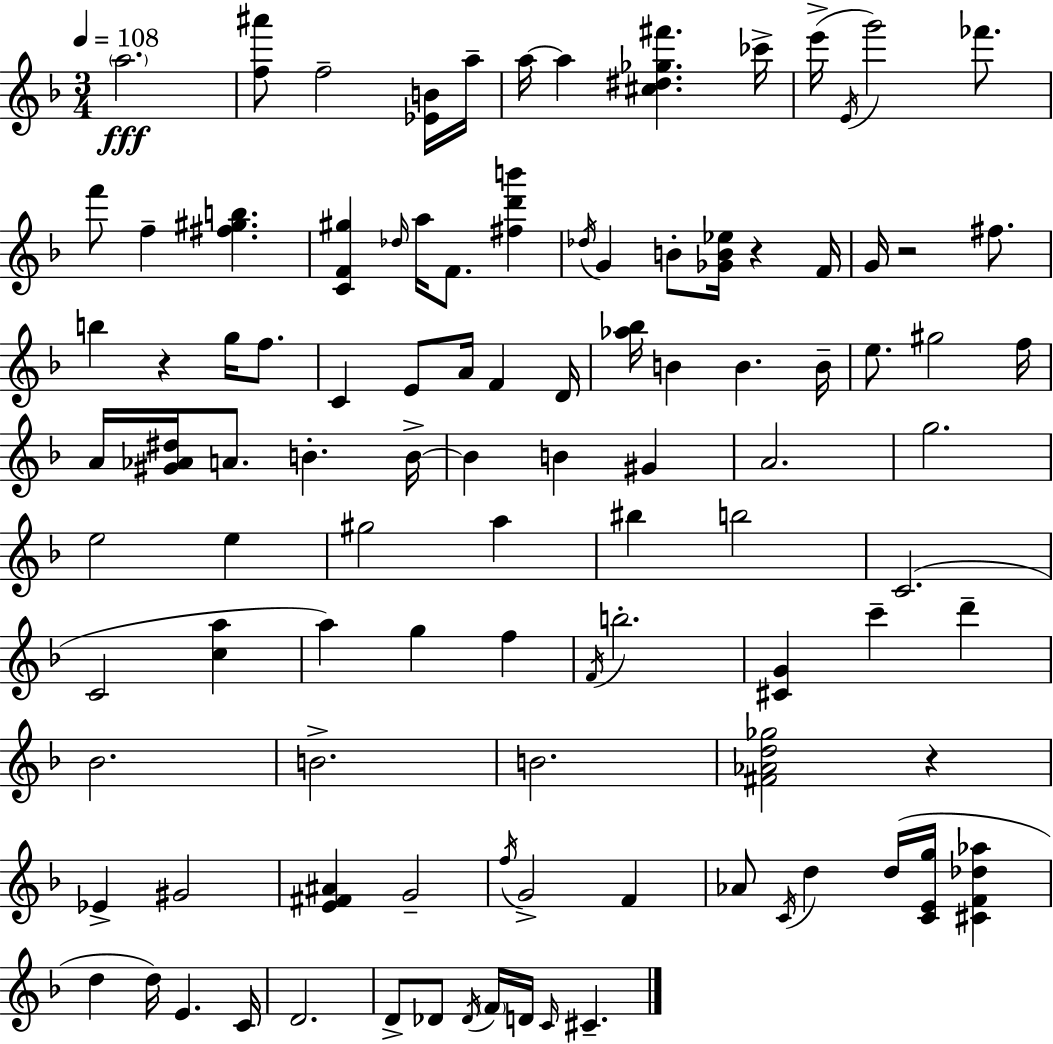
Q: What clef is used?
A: treble